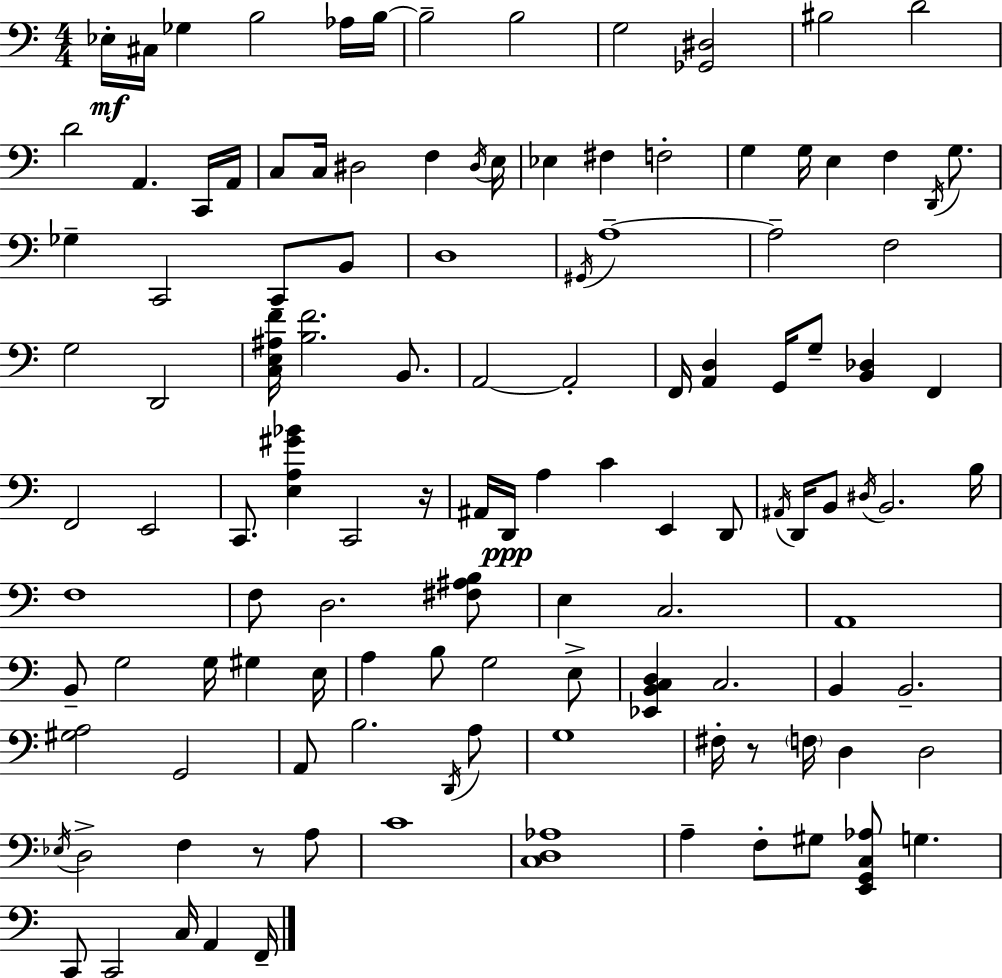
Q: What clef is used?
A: bass